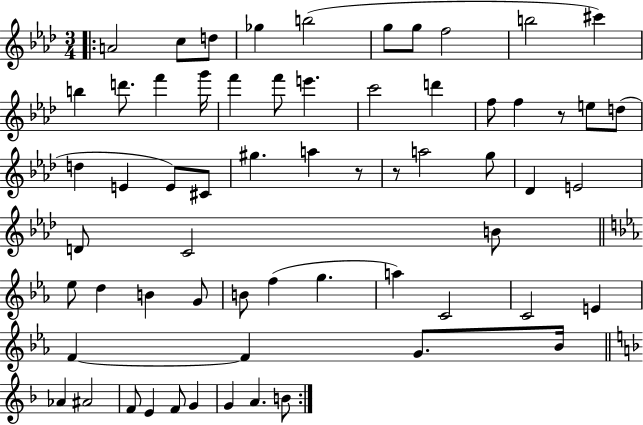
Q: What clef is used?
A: treble